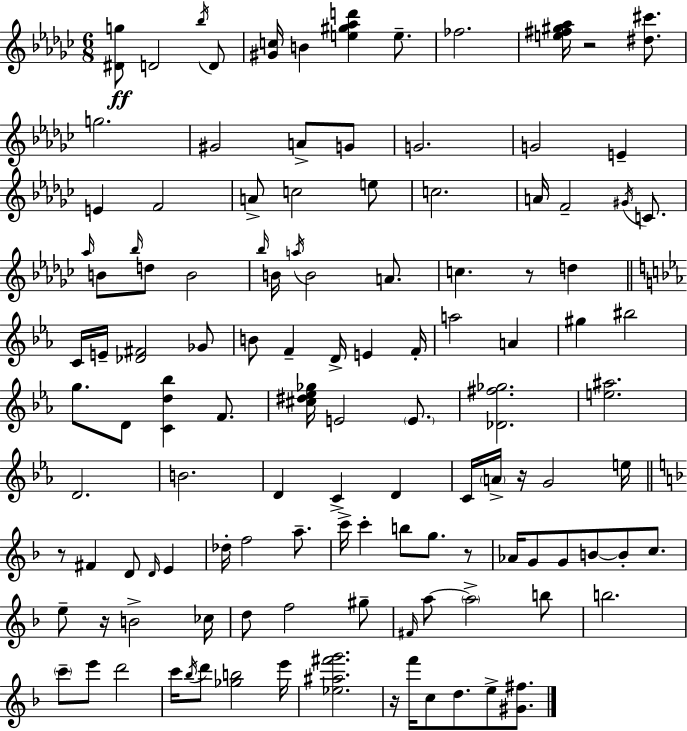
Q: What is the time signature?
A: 6/8